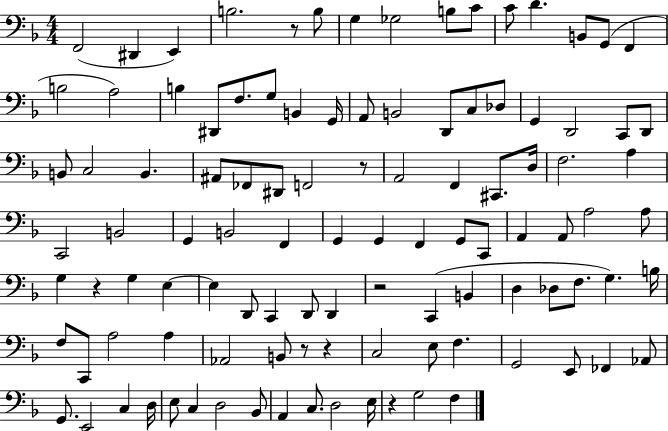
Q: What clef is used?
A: bass